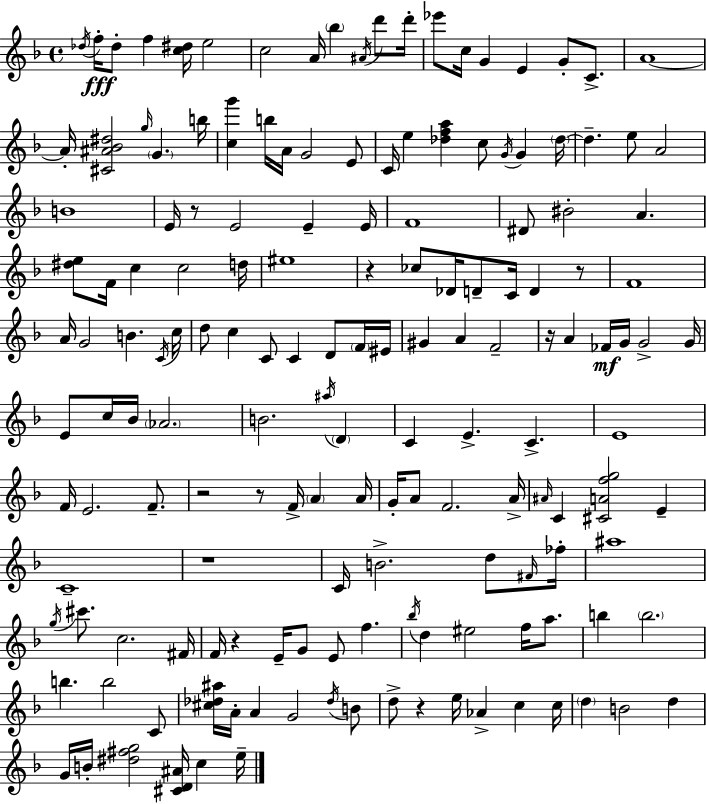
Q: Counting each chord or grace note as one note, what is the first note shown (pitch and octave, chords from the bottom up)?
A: Db5